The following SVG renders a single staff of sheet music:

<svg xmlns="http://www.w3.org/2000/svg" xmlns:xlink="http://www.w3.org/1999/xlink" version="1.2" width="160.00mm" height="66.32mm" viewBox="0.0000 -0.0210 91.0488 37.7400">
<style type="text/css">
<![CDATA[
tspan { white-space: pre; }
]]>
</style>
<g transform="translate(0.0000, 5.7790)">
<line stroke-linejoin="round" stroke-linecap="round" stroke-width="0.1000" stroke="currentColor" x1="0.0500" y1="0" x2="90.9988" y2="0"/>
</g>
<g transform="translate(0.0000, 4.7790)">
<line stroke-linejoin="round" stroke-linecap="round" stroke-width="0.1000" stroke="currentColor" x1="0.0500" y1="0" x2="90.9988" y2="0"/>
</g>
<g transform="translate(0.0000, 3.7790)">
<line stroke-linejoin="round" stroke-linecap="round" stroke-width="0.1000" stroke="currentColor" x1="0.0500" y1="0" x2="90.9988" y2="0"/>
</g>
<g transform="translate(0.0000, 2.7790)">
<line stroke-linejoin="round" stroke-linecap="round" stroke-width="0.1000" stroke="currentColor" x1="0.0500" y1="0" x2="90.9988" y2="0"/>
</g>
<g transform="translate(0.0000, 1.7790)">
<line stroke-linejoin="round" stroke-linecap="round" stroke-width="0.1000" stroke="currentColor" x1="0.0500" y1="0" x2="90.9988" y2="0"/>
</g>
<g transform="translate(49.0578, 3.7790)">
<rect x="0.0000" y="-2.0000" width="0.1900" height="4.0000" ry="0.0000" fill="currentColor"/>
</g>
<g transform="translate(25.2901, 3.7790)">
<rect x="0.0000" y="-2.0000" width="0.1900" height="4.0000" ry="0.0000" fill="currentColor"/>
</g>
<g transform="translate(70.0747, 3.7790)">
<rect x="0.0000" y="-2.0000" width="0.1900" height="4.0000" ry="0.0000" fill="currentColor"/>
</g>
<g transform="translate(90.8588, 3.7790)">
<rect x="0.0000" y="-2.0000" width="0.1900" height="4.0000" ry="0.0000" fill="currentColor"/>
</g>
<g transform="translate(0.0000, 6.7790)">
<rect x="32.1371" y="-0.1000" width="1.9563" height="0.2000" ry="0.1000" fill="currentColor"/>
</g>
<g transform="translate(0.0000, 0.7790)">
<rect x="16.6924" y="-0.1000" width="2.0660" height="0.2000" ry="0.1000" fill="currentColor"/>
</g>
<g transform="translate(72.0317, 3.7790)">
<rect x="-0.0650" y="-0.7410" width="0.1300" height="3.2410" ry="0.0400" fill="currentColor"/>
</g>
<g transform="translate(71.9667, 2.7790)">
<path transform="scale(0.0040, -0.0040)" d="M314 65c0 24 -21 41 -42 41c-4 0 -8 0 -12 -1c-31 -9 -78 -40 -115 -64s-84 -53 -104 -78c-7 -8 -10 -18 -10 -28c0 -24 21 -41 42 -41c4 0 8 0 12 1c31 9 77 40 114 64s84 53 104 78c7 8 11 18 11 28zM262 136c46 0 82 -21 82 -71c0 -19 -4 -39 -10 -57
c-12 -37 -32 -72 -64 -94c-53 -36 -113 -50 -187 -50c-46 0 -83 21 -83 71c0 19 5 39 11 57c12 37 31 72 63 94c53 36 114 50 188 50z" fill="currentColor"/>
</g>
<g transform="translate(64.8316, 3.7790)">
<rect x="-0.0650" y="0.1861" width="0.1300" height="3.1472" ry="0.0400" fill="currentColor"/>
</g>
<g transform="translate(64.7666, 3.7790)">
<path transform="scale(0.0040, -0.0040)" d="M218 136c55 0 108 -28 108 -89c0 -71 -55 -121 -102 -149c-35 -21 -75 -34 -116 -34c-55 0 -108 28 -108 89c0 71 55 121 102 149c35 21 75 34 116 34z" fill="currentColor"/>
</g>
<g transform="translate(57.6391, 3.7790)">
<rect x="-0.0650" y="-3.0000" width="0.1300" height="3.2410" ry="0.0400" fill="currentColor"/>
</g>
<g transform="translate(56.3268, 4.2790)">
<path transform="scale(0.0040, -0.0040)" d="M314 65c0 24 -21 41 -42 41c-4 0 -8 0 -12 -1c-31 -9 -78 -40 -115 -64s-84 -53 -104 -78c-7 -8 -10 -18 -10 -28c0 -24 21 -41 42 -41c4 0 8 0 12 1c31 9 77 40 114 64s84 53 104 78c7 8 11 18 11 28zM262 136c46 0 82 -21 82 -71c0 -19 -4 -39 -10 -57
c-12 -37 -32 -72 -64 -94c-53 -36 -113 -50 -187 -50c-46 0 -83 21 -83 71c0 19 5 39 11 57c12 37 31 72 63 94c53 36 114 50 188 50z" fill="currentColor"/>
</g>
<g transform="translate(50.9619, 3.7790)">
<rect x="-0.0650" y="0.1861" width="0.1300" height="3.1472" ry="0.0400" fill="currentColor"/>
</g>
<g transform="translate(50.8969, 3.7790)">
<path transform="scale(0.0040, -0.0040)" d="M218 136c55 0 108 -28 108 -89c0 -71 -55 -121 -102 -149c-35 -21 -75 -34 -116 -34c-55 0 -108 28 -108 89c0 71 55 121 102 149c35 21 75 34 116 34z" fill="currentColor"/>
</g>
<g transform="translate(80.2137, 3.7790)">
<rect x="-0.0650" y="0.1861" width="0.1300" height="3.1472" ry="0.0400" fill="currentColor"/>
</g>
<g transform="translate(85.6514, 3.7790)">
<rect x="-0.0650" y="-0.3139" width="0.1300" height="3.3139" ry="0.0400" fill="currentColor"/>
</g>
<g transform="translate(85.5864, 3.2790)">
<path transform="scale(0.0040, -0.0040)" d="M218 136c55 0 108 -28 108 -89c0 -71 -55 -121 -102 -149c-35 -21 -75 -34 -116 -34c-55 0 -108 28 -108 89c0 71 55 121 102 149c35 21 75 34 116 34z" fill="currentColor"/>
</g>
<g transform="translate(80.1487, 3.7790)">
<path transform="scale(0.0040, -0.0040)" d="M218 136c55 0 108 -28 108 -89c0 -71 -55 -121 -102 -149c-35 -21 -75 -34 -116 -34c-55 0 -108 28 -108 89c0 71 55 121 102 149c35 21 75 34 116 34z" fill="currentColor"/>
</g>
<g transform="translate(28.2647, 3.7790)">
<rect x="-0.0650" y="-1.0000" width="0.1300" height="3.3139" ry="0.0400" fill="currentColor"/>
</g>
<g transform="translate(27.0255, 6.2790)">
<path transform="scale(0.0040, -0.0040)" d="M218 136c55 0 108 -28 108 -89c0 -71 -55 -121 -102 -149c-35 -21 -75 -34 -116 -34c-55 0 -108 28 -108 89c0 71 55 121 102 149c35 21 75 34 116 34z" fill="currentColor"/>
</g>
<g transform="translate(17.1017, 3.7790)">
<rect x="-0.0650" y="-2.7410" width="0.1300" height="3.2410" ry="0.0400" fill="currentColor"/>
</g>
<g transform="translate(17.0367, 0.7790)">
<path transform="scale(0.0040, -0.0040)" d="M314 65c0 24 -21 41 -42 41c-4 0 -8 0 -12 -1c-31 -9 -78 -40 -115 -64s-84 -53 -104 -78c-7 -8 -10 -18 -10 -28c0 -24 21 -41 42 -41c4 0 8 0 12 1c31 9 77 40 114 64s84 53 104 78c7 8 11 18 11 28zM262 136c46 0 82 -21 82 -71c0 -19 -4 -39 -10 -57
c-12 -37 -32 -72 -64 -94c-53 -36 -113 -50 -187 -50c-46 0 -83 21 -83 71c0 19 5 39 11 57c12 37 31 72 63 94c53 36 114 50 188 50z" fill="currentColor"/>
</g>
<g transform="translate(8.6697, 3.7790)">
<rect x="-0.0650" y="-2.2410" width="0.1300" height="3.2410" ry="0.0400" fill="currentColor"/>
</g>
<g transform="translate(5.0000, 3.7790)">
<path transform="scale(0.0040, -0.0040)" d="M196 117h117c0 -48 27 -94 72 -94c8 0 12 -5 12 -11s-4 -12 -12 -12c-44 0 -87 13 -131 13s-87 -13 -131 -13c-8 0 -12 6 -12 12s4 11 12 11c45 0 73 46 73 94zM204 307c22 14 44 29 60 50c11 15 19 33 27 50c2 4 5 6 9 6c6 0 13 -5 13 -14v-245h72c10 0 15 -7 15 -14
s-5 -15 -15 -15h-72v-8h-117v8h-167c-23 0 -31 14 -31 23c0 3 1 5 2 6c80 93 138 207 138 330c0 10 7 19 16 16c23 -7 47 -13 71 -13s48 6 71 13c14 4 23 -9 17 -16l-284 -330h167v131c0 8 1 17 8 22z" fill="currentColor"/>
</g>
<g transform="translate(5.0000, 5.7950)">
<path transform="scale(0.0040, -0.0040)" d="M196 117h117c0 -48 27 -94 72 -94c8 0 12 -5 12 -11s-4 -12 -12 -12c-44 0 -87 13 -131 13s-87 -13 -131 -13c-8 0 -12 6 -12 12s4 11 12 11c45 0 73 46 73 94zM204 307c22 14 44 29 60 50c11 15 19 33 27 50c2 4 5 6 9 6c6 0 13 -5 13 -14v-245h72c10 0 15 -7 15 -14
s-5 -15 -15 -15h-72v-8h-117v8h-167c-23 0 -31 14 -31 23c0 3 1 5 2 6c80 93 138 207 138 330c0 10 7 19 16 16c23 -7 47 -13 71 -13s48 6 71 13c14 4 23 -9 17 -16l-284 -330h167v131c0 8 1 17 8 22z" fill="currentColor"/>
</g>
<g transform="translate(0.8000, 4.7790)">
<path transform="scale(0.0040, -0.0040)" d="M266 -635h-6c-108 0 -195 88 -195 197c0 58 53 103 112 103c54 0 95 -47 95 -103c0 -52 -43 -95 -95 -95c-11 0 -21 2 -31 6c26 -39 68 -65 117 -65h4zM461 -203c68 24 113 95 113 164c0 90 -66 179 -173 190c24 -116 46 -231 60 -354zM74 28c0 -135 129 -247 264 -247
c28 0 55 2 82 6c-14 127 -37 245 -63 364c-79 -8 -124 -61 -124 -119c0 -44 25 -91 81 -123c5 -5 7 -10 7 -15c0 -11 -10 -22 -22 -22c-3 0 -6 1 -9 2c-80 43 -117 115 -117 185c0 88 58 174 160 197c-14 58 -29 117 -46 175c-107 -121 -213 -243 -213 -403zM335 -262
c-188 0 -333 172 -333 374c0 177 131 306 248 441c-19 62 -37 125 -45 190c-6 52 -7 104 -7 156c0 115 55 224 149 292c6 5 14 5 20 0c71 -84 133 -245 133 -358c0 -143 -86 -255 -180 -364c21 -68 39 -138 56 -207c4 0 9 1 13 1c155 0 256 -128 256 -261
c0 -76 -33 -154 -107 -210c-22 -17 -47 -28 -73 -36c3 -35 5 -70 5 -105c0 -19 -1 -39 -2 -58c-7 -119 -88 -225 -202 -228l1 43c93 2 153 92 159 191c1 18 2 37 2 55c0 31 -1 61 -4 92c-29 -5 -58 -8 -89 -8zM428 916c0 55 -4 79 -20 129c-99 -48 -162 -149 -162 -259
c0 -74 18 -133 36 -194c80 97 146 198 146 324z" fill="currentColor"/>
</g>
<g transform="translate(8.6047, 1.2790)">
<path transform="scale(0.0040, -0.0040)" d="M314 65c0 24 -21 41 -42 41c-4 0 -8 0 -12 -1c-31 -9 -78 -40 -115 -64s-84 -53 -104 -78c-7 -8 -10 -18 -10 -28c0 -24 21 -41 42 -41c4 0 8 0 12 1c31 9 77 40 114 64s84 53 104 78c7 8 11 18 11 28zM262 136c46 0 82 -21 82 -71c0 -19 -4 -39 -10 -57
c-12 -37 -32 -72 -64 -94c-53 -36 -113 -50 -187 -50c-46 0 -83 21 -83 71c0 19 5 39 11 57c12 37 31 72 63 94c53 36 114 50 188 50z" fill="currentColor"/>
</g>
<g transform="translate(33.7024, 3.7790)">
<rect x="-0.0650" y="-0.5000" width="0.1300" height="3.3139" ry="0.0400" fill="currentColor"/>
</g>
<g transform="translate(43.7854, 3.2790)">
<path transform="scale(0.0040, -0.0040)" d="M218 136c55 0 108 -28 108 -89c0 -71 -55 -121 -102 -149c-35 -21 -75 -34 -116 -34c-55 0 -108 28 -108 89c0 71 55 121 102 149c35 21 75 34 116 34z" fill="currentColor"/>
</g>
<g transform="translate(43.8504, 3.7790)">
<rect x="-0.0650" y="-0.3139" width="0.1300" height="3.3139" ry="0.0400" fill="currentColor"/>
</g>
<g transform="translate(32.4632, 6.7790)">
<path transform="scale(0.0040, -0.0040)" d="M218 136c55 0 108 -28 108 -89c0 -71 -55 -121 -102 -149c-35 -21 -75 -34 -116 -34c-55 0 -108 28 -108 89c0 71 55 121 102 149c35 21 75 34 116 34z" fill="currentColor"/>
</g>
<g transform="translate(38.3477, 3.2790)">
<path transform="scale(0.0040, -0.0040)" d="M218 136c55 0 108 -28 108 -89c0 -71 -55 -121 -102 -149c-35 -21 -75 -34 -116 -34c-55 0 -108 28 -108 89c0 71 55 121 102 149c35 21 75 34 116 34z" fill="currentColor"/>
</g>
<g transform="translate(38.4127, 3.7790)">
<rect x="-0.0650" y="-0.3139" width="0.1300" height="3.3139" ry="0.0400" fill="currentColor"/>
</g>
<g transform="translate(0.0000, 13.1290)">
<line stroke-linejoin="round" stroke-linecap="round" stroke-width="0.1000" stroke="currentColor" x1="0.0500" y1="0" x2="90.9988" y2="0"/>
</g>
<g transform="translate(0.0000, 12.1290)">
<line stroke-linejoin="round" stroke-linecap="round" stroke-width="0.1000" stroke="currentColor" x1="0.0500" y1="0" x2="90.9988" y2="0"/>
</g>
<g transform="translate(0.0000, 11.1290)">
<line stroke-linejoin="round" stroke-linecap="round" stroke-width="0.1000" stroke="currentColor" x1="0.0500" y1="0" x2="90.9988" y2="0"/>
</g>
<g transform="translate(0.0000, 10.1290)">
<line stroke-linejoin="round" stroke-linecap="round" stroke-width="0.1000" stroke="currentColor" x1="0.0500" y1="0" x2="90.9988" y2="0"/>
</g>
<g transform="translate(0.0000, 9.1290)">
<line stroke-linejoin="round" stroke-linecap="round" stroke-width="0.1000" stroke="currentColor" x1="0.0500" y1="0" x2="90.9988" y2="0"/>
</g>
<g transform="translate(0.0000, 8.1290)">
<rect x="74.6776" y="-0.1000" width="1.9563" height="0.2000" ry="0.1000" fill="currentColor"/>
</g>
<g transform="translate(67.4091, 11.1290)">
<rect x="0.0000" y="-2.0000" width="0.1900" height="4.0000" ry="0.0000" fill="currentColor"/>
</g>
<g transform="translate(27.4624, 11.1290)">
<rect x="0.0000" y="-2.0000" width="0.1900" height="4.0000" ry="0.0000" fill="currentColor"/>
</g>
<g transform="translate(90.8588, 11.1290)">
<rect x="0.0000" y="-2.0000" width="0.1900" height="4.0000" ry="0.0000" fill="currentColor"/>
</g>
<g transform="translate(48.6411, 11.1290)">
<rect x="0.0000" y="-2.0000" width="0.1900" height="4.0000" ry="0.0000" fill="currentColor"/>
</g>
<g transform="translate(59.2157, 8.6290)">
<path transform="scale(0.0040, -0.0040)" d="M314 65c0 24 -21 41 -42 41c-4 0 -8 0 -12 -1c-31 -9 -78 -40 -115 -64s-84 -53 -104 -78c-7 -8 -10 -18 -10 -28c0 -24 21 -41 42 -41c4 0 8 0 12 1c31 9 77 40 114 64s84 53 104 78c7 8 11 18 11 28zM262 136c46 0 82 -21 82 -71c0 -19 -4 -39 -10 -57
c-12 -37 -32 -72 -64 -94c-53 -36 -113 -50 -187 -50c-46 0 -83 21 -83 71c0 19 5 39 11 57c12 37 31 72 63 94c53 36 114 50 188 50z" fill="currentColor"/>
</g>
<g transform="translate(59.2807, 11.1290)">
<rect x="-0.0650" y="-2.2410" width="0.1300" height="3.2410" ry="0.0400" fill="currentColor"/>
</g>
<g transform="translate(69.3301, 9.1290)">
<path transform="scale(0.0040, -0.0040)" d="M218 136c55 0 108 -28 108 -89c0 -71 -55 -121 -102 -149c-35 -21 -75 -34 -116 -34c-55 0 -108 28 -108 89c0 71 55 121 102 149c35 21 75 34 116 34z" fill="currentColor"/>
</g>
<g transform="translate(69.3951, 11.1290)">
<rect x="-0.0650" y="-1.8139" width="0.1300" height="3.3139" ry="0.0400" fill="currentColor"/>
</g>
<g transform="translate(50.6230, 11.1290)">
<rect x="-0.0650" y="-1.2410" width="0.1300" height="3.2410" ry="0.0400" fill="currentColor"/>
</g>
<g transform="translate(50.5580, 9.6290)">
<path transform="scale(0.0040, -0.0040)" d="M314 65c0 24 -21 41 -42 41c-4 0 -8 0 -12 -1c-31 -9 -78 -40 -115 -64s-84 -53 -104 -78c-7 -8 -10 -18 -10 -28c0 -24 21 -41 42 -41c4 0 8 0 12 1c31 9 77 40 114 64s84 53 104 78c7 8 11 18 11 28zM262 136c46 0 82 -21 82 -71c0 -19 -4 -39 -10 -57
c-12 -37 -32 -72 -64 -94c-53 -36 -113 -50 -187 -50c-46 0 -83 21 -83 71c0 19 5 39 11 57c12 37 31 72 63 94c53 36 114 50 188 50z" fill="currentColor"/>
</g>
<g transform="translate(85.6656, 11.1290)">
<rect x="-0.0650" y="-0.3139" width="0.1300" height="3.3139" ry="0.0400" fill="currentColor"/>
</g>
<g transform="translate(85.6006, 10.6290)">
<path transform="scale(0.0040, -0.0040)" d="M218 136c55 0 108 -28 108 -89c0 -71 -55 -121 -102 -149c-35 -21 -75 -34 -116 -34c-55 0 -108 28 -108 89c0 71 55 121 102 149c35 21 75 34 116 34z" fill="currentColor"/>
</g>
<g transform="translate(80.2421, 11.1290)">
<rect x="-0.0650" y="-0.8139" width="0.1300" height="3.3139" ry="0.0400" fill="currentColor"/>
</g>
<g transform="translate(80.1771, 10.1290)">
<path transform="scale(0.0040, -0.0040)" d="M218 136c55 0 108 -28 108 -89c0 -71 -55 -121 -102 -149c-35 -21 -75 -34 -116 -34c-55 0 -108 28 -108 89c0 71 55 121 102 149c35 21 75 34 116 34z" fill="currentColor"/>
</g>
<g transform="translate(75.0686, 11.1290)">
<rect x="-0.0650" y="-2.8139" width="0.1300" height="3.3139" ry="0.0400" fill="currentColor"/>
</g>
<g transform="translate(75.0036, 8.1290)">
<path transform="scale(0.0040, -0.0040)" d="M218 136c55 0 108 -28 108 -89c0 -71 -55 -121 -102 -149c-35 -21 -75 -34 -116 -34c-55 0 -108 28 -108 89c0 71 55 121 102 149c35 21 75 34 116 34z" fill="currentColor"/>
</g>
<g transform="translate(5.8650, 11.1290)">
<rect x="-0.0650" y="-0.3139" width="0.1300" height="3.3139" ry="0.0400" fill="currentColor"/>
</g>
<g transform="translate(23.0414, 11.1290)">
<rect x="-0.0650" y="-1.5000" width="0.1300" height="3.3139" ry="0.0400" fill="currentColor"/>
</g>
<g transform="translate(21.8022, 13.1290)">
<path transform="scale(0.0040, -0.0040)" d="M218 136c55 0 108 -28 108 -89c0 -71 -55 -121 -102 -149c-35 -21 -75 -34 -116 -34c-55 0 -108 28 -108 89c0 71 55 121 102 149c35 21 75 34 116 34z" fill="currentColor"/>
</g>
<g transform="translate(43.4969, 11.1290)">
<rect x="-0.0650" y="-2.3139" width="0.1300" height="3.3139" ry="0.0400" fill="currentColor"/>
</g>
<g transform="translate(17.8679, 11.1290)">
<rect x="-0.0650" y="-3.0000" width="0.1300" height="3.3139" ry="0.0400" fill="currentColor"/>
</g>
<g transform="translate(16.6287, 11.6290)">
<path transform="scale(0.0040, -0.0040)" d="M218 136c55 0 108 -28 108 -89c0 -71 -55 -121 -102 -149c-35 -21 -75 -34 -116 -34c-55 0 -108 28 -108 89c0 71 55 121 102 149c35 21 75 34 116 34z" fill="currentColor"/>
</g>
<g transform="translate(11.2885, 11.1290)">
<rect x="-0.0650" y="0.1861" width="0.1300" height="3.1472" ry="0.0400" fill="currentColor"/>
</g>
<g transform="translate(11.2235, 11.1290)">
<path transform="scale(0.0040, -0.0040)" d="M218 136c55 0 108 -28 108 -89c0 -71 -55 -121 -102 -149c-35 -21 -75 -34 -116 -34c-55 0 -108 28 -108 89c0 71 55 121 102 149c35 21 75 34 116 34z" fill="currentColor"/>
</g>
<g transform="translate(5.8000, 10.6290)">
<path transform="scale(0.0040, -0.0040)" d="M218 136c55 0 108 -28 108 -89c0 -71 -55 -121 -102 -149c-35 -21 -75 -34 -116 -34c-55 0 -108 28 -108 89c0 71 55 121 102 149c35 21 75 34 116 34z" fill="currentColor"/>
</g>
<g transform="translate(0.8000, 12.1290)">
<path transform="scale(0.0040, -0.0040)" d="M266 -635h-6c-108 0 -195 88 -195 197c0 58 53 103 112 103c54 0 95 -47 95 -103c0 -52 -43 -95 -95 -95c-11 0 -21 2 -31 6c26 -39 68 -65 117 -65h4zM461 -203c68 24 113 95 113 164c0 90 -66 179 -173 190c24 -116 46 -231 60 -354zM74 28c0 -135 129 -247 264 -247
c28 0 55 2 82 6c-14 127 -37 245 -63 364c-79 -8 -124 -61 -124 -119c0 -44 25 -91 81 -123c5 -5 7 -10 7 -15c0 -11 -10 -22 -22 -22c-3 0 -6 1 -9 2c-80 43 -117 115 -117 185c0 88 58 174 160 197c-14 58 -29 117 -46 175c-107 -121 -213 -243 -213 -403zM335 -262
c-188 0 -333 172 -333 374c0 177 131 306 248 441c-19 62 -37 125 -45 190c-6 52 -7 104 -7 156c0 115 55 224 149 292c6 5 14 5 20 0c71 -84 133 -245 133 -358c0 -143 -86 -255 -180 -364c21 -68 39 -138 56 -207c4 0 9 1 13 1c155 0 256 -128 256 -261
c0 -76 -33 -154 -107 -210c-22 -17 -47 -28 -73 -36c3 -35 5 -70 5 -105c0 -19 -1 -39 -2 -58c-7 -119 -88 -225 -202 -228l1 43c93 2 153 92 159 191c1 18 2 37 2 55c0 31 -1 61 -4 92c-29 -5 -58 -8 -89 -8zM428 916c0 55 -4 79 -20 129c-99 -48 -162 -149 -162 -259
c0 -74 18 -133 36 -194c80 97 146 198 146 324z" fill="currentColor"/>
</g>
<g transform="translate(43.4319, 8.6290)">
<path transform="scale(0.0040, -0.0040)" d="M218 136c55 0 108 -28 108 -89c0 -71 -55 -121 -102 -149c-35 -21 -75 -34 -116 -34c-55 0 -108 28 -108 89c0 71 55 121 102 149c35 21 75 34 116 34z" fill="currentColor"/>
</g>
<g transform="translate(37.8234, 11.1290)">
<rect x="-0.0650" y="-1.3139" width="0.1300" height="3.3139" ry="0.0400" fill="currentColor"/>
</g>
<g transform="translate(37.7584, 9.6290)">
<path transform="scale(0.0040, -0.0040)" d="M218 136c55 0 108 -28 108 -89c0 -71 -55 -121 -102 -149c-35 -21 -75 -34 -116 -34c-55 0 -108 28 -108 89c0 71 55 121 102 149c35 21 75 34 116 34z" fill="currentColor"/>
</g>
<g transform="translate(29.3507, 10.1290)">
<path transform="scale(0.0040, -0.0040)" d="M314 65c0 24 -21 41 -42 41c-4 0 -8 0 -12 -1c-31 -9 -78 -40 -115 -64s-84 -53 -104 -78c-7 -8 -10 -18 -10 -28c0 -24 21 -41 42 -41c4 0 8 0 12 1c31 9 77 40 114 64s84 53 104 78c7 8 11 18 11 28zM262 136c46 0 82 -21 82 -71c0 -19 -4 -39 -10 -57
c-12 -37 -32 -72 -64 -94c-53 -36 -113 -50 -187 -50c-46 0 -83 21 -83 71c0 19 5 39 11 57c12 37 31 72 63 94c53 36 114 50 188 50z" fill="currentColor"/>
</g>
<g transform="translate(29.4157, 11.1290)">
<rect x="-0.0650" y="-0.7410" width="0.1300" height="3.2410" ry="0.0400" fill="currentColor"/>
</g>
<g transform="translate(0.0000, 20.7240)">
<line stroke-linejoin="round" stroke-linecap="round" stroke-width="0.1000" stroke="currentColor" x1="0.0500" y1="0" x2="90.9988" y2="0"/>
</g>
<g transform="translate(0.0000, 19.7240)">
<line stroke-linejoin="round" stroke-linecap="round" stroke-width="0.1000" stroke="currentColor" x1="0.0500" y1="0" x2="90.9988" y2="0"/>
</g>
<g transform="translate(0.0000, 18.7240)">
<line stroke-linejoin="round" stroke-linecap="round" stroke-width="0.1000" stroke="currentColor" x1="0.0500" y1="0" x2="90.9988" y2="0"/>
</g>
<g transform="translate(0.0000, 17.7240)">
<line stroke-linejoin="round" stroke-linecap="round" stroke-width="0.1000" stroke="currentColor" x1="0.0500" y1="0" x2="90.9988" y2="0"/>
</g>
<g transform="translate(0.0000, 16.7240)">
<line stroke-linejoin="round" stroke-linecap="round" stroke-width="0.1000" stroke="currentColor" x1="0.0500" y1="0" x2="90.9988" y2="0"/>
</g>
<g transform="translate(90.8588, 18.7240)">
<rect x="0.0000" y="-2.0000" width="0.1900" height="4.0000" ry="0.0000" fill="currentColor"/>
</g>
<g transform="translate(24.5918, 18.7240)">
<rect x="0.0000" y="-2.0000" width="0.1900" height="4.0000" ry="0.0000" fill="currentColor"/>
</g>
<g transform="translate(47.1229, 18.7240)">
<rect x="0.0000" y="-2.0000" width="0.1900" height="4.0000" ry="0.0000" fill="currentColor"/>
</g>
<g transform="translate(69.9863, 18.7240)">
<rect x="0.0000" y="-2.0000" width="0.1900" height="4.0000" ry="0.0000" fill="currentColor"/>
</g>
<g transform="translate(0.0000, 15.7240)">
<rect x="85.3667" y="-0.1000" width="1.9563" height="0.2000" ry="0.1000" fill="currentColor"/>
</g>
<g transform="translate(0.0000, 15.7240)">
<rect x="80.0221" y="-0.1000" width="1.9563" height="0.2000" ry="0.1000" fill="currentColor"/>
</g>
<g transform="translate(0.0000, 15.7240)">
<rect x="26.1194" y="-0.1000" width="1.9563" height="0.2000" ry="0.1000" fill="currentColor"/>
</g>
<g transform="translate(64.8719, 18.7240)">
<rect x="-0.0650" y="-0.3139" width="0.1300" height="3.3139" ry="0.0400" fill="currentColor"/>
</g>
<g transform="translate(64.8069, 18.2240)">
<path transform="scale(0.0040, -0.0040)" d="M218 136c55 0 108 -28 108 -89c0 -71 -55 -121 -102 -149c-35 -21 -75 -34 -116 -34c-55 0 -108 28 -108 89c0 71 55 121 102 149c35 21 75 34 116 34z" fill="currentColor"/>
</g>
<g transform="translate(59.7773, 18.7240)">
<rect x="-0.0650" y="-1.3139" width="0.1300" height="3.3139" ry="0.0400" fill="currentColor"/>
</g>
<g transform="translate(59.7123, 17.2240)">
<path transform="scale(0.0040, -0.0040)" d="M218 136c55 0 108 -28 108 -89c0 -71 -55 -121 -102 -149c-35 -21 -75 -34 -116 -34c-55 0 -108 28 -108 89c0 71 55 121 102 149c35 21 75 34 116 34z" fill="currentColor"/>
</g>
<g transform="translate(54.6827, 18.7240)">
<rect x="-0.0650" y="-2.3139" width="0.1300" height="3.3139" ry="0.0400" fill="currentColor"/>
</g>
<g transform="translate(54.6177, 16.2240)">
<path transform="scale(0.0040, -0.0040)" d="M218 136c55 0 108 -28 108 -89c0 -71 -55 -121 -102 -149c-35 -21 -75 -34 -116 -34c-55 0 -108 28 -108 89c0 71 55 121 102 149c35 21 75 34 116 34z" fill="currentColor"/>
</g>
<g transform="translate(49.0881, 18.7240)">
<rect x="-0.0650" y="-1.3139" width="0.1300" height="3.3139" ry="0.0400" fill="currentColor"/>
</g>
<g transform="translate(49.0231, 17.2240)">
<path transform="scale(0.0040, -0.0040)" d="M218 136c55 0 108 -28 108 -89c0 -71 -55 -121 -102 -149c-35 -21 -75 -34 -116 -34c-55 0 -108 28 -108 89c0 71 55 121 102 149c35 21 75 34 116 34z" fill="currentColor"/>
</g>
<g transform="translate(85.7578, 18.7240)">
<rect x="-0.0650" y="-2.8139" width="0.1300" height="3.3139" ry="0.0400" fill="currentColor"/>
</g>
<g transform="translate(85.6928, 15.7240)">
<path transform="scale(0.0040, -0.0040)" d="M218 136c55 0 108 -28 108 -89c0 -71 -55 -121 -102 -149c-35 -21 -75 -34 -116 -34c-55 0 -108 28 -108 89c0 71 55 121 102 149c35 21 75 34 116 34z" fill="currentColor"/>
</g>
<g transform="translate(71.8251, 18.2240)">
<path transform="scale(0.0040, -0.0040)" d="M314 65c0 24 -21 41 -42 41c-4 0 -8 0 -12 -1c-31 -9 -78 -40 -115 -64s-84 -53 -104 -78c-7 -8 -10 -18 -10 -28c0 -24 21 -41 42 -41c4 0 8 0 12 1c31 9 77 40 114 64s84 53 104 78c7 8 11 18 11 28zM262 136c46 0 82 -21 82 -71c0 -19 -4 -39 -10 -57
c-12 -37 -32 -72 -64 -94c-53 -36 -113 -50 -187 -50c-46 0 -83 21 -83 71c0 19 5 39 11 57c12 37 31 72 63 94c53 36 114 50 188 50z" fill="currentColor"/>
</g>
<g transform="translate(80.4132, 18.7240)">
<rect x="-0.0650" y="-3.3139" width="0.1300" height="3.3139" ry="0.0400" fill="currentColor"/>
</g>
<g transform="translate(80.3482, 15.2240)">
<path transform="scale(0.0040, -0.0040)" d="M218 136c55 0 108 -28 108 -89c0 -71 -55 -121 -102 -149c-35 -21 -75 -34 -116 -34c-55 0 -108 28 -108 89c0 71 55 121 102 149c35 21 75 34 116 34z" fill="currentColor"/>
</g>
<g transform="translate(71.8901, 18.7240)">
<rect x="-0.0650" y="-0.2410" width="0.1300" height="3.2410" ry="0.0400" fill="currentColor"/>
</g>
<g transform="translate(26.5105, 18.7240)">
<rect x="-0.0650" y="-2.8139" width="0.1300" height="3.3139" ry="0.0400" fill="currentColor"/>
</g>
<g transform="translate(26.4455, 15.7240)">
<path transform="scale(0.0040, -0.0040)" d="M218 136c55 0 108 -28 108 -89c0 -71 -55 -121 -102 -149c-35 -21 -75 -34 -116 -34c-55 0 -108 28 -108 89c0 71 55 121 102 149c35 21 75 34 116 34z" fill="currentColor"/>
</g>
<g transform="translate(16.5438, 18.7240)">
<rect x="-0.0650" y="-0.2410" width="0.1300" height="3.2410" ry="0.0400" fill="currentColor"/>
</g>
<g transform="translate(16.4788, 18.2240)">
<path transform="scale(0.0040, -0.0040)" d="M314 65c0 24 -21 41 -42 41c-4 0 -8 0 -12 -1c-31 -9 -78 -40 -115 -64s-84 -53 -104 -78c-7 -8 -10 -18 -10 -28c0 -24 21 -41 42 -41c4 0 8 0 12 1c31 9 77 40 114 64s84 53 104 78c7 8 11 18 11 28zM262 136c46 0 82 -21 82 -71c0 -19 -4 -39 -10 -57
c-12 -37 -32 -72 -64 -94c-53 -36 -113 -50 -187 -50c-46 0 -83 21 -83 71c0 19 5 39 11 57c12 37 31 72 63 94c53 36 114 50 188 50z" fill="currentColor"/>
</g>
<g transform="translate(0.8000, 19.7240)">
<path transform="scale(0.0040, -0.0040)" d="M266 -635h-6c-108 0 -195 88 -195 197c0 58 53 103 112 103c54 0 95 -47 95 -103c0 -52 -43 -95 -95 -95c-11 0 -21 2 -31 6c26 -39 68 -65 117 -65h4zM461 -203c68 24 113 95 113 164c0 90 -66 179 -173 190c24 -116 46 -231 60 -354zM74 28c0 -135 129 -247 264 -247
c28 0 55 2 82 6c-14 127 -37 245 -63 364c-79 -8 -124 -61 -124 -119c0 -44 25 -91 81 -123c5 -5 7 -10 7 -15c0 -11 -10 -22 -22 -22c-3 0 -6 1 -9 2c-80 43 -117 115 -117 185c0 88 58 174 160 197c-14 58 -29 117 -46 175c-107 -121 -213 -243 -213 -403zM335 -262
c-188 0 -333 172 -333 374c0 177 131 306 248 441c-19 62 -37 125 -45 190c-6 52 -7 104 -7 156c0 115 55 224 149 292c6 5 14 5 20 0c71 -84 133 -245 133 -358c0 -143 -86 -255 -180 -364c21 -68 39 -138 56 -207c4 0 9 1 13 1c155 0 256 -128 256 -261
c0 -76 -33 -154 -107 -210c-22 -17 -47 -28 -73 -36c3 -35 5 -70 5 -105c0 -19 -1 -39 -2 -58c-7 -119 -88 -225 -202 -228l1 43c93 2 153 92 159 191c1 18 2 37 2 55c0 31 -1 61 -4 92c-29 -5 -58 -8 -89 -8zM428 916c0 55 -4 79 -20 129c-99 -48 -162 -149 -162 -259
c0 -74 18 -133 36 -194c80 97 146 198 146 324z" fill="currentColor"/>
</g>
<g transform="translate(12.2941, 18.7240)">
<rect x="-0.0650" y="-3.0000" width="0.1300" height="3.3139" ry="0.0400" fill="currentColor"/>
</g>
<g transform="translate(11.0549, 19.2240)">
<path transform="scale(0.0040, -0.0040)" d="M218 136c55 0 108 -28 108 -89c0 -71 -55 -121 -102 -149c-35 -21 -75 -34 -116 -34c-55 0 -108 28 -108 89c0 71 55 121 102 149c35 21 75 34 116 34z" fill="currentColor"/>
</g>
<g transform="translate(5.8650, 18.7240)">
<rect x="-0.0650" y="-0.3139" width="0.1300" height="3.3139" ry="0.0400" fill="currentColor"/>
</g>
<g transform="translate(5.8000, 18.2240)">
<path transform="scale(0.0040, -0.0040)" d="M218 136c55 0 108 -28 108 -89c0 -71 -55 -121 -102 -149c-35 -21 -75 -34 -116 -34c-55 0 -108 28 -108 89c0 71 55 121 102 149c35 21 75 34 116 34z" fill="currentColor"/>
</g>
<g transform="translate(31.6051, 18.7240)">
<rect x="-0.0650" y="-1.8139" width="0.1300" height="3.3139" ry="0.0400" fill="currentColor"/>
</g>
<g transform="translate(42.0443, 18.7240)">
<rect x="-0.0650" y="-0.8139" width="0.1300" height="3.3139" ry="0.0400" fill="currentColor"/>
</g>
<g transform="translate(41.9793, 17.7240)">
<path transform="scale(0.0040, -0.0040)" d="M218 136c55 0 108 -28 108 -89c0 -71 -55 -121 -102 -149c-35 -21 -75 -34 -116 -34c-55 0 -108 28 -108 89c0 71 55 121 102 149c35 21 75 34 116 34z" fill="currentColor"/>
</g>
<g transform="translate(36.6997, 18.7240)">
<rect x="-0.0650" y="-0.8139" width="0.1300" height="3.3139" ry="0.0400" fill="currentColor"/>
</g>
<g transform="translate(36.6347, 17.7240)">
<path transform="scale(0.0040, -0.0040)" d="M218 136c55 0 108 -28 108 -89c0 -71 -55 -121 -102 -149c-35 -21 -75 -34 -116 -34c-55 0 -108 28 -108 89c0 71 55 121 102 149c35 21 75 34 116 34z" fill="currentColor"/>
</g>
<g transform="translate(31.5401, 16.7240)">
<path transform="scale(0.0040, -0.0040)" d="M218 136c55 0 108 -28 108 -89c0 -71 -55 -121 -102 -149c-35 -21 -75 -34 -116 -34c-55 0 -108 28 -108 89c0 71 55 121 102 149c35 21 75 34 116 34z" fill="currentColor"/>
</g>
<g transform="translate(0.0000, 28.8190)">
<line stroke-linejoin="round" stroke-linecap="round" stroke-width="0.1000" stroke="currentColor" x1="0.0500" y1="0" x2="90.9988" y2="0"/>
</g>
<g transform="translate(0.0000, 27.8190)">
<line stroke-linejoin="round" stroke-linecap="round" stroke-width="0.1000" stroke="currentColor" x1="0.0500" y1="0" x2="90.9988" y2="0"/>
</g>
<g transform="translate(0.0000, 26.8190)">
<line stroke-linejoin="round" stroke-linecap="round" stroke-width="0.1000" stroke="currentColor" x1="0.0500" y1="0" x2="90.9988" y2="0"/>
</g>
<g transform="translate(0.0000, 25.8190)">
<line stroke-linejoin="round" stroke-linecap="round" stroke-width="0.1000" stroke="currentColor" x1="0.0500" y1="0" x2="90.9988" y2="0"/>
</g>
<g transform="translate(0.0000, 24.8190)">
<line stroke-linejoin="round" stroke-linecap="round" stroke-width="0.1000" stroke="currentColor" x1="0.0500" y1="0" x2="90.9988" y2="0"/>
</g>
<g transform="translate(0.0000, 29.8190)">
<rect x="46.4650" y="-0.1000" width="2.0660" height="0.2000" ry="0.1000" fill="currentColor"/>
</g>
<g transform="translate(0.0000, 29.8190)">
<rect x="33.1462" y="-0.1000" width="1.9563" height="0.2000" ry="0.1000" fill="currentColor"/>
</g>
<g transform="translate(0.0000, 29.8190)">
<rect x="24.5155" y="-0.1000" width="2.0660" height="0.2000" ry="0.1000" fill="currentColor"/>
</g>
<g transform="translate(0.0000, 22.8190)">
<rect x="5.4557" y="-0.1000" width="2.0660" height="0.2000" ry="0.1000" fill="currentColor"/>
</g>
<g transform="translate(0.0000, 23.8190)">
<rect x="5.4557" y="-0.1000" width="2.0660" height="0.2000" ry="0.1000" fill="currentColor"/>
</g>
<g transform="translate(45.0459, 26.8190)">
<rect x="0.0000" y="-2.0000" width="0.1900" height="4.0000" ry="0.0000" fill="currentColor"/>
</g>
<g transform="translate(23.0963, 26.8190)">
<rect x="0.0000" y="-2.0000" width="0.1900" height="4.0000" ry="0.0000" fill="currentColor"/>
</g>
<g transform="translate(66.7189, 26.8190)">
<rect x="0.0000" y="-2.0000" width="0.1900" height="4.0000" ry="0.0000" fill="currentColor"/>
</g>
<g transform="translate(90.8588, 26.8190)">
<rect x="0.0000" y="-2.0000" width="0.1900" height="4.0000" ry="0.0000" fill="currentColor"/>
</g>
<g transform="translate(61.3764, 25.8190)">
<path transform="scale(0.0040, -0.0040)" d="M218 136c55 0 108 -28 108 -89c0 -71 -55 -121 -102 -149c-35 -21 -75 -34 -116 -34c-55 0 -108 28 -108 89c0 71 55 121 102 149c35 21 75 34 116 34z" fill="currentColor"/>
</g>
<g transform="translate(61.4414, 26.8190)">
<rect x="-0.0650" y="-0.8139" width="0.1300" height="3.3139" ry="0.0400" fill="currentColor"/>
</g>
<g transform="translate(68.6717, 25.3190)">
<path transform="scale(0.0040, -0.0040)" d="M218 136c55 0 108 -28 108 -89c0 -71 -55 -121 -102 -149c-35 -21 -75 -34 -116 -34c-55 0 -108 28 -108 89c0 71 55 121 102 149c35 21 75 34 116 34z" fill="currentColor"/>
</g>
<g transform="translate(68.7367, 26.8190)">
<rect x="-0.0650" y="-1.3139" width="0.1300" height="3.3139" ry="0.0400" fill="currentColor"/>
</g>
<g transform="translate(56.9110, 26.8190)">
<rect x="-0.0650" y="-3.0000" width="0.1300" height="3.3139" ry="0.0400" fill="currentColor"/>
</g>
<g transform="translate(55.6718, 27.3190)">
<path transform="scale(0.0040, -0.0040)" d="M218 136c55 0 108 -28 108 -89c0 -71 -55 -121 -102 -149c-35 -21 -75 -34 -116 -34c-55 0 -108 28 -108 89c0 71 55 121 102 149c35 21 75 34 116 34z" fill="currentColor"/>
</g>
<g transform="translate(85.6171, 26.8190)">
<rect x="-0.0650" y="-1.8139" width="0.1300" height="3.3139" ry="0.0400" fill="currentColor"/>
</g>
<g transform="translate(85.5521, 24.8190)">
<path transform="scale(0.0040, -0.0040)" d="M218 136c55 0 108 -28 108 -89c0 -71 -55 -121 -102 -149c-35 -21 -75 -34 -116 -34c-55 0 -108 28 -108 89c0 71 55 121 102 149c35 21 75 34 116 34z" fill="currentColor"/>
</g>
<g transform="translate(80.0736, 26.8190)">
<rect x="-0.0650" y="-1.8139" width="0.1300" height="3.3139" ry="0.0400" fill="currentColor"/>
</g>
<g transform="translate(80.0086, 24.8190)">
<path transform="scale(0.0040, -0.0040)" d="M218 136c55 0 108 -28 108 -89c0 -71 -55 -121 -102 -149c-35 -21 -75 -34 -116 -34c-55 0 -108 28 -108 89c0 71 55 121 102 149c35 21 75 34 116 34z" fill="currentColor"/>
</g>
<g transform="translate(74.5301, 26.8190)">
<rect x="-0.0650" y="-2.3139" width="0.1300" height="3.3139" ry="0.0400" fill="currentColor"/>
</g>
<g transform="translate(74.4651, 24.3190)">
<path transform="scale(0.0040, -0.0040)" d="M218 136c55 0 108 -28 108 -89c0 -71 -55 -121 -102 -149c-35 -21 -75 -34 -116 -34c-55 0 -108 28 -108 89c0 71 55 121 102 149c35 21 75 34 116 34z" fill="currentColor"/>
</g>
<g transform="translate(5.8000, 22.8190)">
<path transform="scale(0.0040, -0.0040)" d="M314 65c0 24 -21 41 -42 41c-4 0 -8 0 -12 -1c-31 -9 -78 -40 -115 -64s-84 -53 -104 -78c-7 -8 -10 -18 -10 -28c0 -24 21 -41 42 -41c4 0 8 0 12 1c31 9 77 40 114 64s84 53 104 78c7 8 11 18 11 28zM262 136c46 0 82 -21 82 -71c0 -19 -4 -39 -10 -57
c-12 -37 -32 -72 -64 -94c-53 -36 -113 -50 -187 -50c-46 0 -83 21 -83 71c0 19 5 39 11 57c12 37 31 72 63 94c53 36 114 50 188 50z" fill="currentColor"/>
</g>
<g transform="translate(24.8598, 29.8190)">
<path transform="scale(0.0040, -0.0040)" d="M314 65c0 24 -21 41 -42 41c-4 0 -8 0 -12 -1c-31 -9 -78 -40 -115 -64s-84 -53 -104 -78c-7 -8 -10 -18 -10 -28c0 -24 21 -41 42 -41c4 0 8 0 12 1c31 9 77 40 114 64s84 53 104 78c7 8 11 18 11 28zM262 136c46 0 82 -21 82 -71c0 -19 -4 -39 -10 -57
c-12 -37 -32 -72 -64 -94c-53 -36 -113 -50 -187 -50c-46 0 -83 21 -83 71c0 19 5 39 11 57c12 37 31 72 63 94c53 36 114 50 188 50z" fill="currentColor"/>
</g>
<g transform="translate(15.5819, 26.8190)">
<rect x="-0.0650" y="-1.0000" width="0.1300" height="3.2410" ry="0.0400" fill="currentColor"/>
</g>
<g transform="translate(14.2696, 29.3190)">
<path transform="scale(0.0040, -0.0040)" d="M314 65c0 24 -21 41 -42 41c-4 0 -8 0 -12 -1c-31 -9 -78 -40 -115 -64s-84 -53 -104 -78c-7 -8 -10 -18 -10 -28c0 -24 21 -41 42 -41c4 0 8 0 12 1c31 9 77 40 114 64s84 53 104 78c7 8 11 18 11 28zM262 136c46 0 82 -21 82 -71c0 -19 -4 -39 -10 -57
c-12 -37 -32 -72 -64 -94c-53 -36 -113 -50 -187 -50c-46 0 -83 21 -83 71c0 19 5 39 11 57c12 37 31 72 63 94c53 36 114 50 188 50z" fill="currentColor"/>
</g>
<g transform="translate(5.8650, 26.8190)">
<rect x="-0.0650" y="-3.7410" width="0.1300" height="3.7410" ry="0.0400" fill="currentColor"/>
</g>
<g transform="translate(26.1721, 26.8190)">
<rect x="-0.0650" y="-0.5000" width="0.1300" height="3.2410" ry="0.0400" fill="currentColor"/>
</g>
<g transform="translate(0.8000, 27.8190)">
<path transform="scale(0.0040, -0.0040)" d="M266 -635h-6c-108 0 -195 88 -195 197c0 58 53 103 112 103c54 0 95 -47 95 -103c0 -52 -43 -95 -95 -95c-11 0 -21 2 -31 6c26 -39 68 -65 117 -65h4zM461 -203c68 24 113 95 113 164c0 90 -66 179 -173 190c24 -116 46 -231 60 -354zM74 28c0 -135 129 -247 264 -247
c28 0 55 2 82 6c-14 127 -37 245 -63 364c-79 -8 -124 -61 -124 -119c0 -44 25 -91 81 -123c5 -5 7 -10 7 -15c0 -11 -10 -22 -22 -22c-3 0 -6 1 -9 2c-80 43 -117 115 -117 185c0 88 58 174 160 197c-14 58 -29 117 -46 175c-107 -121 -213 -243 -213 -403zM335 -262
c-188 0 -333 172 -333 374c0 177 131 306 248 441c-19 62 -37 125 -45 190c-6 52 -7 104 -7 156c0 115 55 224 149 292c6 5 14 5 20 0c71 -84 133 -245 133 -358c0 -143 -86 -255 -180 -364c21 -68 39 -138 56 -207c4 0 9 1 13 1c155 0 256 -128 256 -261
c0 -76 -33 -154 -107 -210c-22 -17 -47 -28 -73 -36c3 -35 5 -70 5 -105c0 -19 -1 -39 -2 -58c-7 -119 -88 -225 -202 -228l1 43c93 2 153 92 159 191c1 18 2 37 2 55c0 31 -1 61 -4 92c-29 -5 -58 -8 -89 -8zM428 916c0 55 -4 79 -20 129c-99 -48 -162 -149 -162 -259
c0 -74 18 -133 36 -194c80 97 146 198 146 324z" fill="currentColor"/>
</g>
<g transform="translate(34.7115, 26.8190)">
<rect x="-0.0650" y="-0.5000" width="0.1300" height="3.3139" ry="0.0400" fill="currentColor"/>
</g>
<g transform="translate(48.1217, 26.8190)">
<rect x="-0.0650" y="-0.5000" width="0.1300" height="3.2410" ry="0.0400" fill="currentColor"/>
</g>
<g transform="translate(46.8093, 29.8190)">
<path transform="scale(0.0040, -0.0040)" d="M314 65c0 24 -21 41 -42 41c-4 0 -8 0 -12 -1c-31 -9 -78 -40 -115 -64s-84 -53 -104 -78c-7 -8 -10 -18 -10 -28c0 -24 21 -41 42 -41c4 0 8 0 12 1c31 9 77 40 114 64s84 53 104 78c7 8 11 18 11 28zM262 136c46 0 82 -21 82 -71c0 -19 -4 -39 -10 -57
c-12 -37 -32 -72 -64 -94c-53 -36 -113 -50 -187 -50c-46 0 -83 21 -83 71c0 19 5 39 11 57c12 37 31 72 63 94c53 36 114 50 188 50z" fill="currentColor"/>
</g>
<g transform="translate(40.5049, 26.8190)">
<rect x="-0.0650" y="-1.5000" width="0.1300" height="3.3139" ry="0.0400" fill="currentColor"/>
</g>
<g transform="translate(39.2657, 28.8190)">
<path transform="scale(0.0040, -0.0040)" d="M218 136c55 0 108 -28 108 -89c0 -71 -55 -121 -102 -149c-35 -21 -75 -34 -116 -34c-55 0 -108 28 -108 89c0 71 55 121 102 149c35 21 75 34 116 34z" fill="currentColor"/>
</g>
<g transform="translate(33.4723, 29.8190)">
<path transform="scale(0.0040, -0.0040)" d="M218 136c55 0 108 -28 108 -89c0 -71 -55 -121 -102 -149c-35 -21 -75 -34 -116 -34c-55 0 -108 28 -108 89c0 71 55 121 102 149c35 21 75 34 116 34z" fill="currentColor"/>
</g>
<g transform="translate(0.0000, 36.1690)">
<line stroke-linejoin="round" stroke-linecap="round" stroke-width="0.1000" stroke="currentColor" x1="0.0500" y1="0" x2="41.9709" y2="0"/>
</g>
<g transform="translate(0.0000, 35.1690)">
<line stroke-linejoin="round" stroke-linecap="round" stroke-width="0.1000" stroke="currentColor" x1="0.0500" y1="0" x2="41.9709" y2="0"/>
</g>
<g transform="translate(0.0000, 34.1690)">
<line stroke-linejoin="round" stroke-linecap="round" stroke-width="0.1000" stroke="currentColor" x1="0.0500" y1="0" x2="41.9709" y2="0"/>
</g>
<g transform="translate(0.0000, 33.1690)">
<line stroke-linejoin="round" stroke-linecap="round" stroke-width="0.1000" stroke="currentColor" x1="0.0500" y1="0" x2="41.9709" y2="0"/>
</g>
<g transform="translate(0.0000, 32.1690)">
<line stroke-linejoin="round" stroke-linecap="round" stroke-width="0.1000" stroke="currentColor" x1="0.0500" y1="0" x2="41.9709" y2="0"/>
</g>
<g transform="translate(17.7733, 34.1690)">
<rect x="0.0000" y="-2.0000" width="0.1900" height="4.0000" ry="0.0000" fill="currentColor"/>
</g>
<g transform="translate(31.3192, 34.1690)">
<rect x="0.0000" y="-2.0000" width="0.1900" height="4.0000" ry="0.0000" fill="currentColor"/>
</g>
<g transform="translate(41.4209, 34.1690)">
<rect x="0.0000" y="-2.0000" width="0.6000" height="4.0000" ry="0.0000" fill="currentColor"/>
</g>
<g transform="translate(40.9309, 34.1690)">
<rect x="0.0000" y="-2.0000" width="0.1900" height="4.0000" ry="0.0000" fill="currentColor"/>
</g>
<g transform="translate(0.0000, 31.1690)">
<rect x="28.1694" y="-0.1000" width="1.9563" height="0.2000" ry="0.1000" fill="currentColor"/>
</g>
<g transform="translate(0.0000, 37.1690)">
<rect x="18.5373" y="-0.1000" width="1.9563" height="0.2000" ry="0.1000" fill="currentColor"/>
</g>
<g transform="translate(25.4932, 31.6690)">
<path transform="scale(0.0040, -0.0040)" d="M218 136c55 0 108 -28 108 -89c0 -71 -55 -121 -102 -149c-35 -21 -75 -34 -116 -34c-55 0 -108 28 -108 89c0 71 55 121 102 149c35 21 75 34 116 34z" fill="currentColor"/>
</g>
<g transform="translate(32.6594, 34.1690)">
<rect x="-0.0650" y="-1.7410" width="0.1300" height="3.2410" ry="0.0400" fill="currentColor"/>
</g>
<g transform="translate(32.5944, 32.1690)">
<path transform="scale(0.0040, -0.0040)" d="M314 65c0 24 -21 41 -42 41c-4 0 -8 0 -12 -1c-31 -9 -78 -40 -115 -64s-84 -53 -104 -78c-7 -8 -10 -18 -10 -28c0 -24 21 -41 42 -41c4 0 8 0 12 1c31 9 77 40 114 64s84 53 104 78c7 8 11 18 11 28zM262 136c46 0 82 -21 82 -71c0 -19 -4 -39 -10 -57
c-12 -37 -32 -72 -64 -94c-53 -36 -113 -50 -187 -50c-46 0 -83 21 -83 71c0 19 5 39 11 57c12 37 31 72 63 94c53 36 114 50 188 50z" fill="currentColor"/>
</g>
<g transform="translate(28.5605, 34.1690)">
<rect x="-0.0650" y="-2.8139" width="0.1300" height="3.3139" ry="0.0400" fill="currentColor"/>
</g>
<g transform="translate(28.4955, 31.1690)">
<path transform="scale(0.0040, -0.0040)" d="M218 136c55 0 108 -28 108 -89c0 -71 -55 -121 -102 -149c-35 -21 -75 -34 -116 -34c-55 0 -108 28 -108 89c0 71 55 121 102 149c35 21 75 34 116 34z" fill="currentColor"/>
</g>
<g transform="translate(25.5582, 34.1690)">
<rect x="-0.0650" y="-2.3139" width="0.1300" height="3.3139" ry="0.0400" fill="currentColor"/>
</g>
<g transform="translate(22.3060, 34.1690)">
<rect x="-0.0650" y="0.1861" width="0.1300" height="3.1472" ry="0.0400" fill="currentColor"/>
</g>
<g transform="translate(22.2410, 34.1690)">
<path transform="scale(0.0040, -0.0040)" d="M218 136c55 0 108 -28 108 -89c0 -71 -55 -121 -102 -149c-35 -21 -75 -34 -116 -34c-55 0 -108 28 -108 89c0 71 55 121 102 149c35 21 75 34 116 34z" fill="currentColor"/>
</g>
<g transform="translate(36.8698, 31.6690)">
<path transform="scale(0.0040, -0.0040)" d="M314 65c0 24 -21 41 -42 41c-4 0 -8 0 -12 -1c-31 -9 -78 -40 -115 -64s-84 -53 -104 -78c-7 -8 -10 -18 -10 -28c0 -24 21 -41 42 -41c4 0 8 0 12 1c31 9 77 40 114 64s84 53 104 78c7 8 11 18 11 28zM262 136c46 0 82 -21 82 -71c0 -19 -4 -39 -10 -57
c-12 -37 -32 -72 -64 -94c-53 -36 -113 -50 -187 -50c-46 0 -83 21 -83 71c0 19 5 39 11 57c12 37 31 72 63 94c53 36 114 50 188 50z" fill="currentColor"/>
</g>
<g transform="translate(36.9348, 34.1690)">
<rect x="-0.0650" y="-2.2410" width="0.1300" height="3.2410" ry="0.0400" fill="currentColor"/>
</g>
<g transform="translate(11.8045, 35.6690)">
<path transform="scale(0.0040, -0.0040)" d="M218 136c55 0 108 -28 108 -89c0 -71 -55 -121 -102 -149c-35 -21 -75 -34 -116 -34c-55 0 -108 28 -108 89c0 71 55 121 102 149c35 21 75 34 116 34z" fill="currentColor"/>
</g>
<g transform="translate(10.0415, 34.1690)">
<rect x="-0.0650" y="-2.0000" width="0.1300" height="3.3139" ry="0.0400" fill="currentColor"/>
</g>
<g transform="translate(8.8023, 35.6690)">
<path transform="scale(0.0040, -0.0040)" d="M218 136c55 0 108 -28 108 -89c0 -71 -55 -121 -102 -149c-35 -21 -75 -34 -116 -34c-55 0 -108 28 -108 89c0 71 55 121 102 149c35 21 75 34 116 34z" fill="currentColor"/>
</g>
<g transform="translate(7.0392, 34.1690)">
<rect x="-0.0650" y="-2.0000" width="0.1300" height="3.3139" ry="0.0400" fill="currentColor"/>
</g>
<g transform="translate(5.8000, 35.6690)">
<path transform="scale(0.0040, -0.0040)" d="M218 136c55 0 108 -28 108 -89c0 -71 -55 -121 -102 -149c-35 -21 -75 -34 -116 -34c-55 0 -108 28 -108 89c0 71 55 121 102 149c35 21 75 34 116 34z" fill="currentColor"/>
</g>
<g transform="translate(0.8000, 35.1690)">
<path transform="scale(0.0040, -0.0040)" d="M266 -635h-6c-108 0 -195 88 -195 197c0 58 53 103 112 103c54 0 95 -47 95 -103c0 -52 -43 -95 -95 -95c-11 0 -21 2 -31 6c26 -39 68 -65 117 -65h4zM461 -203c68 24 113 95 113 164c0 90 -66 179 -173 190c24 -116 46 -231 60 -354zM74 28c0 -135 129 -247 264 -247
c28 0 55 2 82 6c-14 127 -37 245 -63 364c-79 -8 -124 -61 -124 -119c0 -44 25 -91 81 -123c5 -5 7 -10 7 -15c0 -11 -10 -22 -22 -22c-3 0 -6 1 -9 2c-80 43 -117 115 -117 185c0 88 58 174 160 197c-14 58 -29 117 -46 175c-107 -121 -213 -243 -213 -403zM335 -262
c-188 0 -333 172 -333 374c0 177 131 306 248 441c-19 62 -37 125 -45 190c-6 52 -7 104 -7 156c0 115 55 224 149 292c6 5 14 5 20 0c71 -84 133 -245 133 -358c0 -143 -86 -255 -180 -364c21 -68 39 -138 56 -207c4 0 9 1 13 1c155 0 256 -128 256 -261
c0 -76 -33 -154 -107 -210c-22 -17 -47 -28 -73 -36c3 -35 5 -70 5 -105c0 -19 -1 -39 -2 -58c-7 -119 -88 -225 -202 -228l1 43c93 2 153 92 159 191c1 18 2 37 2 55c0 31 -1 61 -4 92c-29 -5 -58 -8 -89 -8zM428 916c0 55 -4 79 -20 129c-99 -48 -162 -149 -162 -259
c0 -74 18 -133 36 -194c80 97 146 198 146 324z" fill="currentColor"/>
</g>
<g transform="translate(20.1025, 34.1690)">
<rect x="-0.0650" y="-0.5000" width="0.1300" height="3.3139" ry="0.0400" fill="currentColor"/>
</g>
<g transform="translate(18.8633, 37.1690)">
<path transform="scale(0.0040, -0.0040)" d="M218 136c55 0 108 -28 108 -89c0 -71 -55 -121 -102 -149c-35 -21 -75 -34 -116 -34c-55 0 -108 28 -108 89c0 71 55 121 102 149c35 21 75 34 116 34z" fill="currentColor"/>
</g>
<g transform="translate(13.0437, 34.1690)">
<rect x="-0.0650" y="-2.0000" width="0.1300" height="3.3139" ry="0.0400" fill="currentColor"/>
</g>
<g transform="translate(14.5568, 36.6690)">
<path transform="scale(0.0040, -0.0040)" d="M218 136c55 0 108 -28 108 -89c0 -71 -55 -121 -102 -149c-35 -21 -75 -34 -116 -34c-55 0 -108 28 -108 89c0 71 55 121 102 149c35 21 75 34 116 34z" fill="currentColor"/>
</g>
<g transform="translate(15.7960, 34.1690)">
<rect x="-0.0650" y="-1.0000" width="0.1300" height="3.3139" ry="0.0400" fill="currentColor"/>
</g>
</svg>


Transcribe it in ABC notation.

X:1
T:
M:4/4
L:1/8
K:C
g4 a4 | D2 C2 c2 c2 | B2 A4 B2 | d4 B2 c2 |
c2 B2 A2 E2 | d4 e2 g2 | e4 g4 | f2 a2 d2 c2 |
c2 A2 c4 | a2 f2 d2 d2 | e2 g2 e2 c2 | c4 b2 a2 |
c'4 D4 | C4 C2 E2 | C4 A2 d2 | e2 g2 f2 f2 |
F2 F2 F2 D2 | C2 B2 g2 a2 | f4 g4 |]